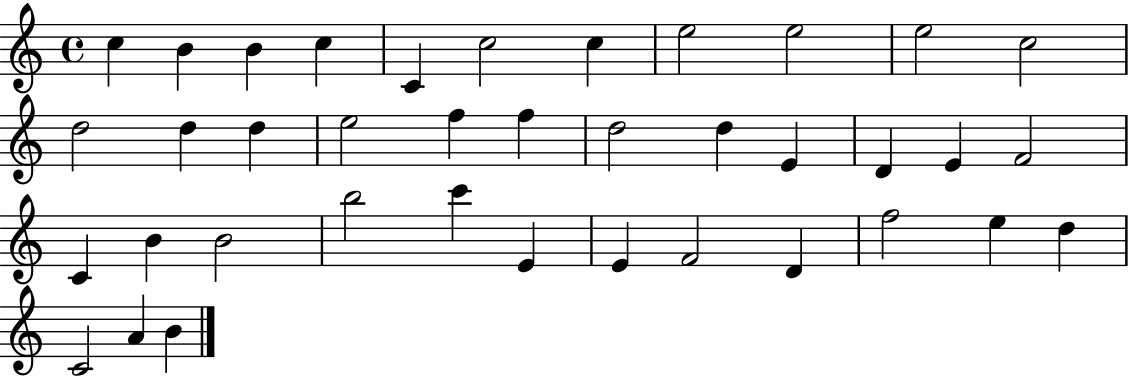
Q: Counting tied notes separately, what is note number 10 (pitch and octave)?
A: E5